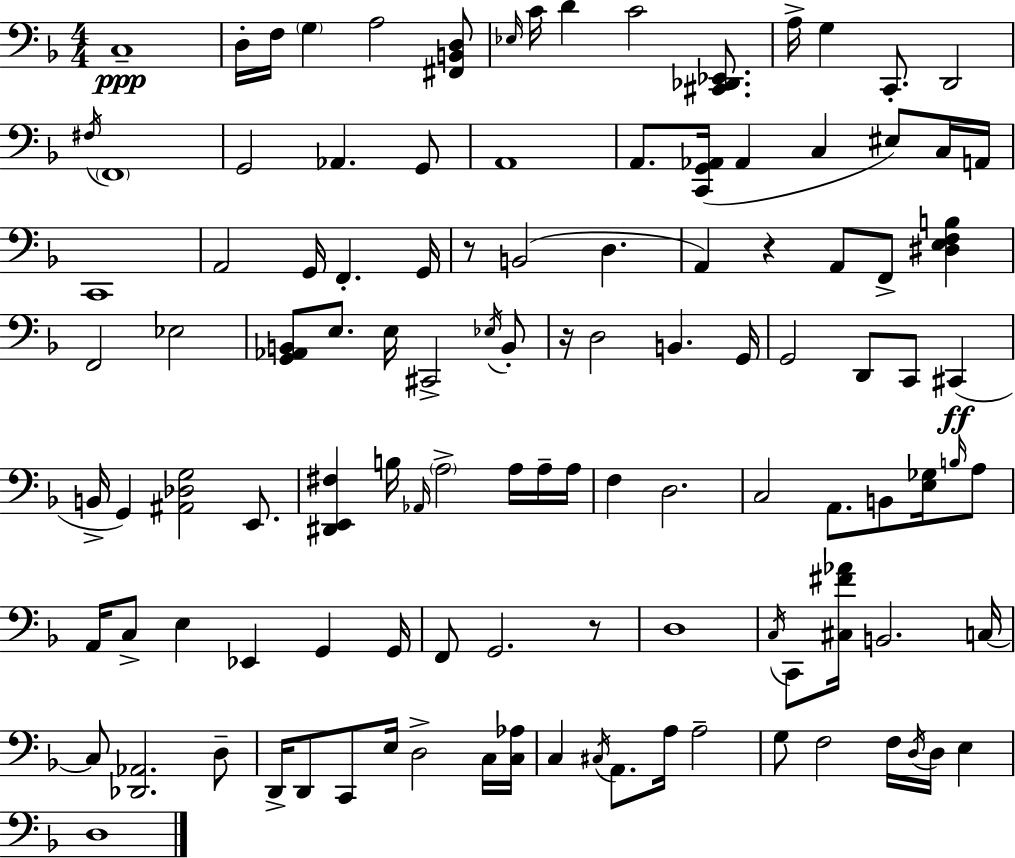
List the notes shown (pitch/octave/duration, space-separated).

C3/w D3/s F3/s G3/q A3/h [F#2,B2,D3]/e {Eb3/s} C4/s D4/q C4/h [C#2,Db2,Eb2]/e. A3/s G3/q C2/e. D2/h {F#3/s} F2/w G2/h Ab2/q. G2/e A2/w A2/e. [C2,G2,Ab2]/s Ab2/q C3/q E#3/e C3/s A2/s C2/w A2/h G2/s F2/q. G2/s R/e B2/h D3/q. A2/q R/q A2/e F2/e [D#3,E3,F3,B3]/q F2/h Eb3/h [G2,Ab2,B2]/e E3/e. E3/s C#2/h {Eb3/s} B2/e R/s D3/h B2/q. G2/s G2/h D2/e C2/e C#2/q B2/s G2/q [A#2,Db3,G3]/h E2/e. [D#2,E2,F#3]/q B3/s {Ab2/s} A3/h A3/s A3/s A3/s F3/q D3/h. C3/h A2/e. B2/e [E3,Gb3]/s {B3/s} A3/e A2/s C3/e E3/q Eb2/q G2/q G2/s F2/e G2/h. R/e D3/w {C3/s} C2/e [C#3,F#4,Ab4]/s B2/h. C3/s C3/e [Db2,Ab2]/h. D3/e D2/s D2/e C2/e E3/s D3/h C3/s [C3,Ab3]/s C3/q {C#3/s} A2/e. A3/s A3/h G3/e F3/h F3/s {D3/s} D3/s E3/q D3/w